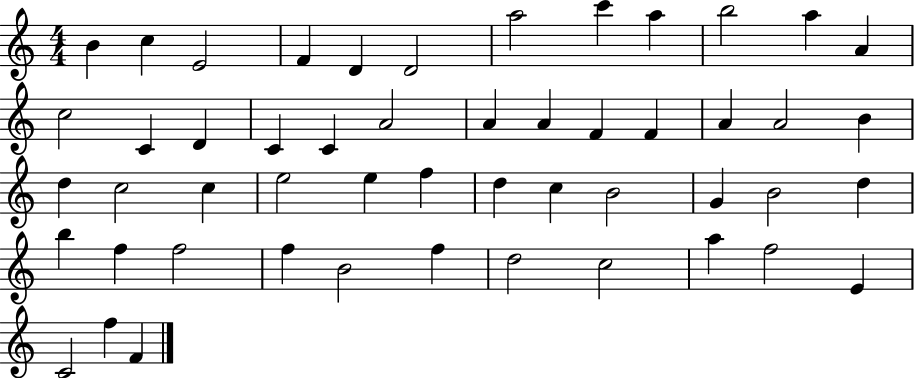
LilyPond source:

{
  \clef treble
  \numericTimeSignature
  \time 4/4
  \key c \major
  b'4 c''4 e'2 | f'4 d'4 d'2 | a''2 c'''4 a''4 | b''2 a''4 a'4 | \break c''2 c'4 d'4 | c'4 c'4 a'2 | a'4 a'4 f'4 f'4 | a'4 a'2 b'4 | \break d''4 c''2 c''4 | e''2 e''4 f''4 | d''4 c''4 b'2 | g'4 b'2 d''4 | \break b''4 f''4 f''2 | f''4 b'2 f''4 | d''2 c''2 | a''4 f''2 e'4 | \break c'2 f''4 f'4 | \bar "|."
}